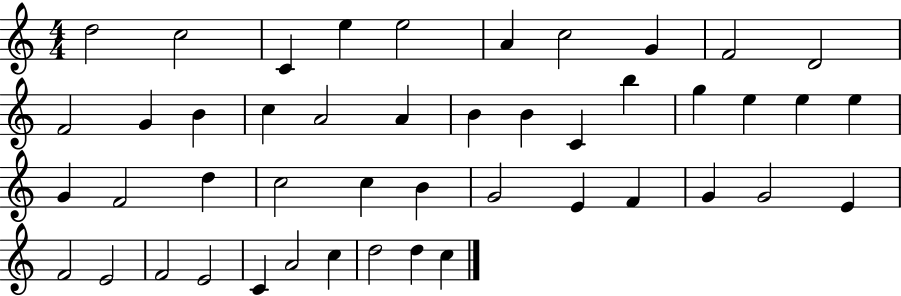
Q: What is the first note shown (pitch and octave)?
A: D5